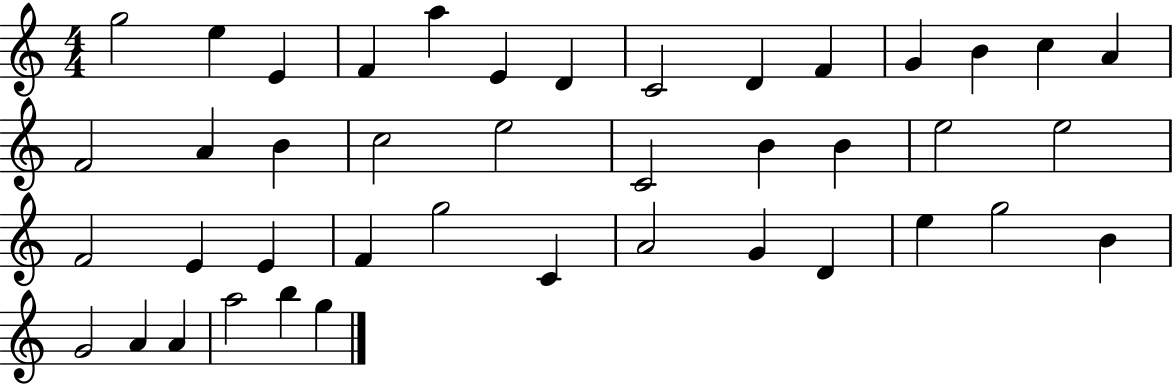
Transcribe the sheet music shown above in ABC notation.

X:1
T:
M:4/4
L:1/8
K:C
g4 e2 E2 | F2 a2 E2 D2 | C4 D2 F2 | G2 B2 c2 A2 |
F4 A2 B2 | c4 e4 | C4 B2 B2 | e4 e4 |
F4 E2 E2 | F2 g4 C2 | A4 G2 D2 | e2 g4 B2 |
G4 A2 A2 | a4 b2 g2 |]